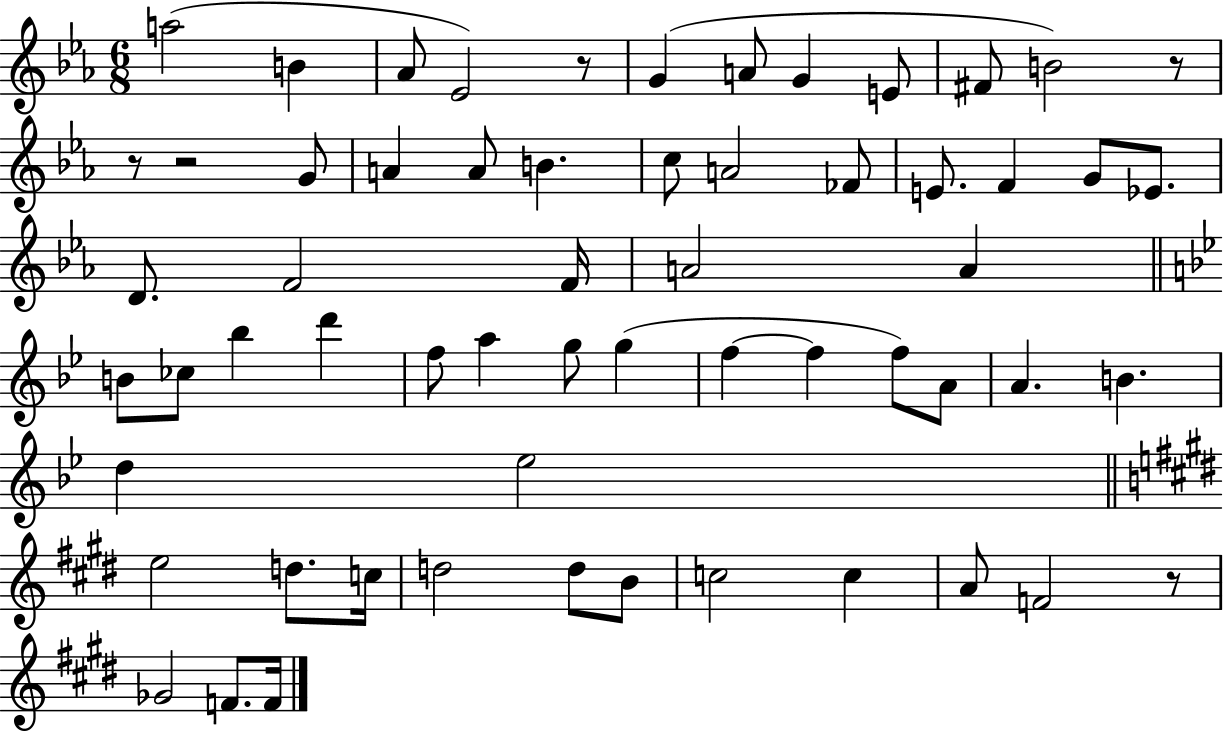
A5/h B4/q Ab4/e Eb4/h R/e G4/q A4/e G4/q E4/e F#4/e B4/h R/e R/e R/h G4/e A4/q A4/e B4/q. C5/e A4/h Fb4/e E4/e. F4/q G4/e Eb4/e. D4/e. F4/h F4/s A4/h A4/q B4/e Cb5/e Bb5/q D6/q F5/e A5/q G5/e G5/q F5/q F5/q F5/e A4/e A4/q. B4/q. D5/q Eb5/h E5/h D5/e. C5/s D5/h D5/e B4/e C5/h C5/q A4/e F4/h R/e Gb4/h F4/e. F4/s